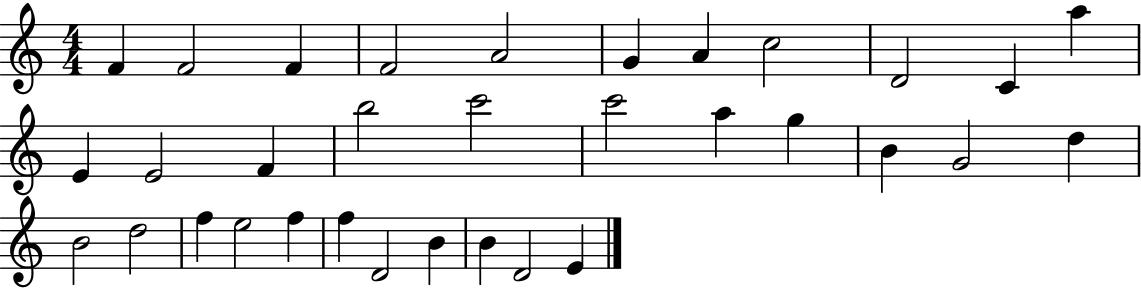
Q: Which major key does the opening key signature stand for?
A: C major